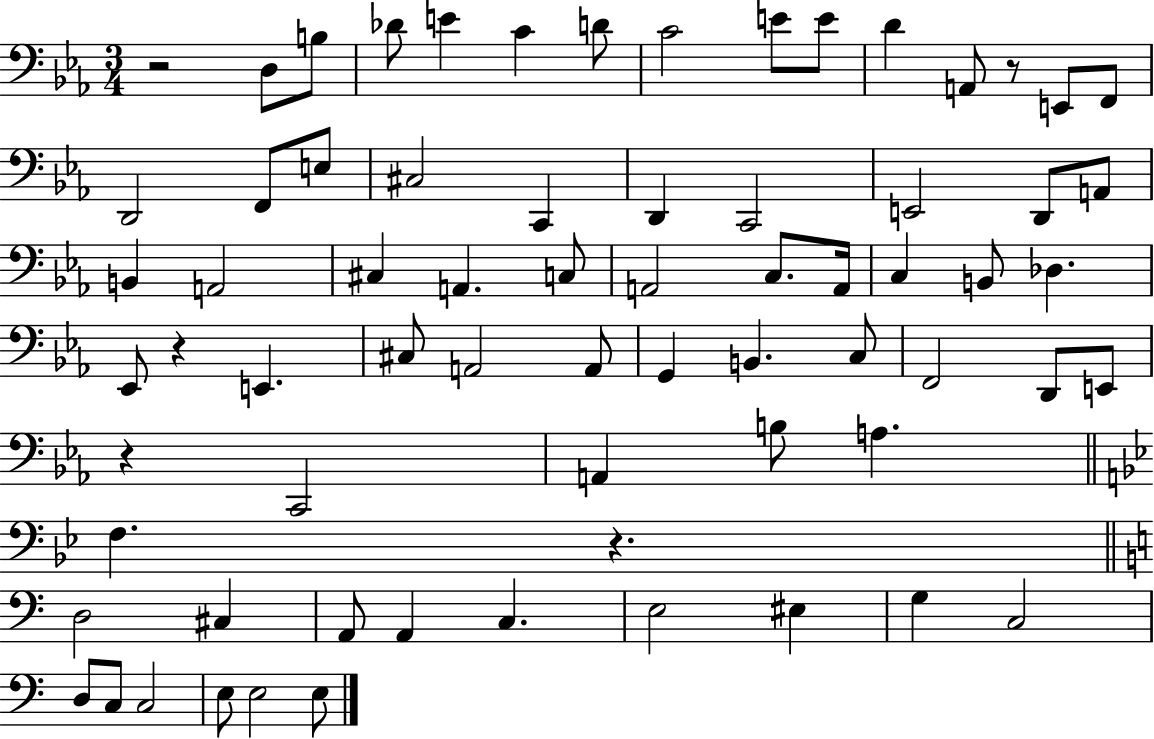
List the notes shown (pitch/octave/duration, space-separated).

R/h D3/e B3/e Db4/e E4/q C4/q D4/e C4/h E4/e E4/e D4/q A2/e R/e E2/e F2/e D2/h F2/e E3/e C#3/h C2/q D2/q C2/h E2/h D2/e A2/e B2/q A2/h C#3/q A2/q. C3/e A2/h C3/e. A2/s C3/q B2/e Db3/q. Eb2/e R/q E2/q. C#3/e A2/h A2/e G2/q B2/q. C3/e F2/h D2/e E2/e R/q C2/h A2/q B3/e A3/q. F3/q. R/q. D3/h C#3/q A2/e A2/q C3/q. E3/h E#3/q G3/q C3/h D3/e C3/e C3/h E3/e E3/h E3/e